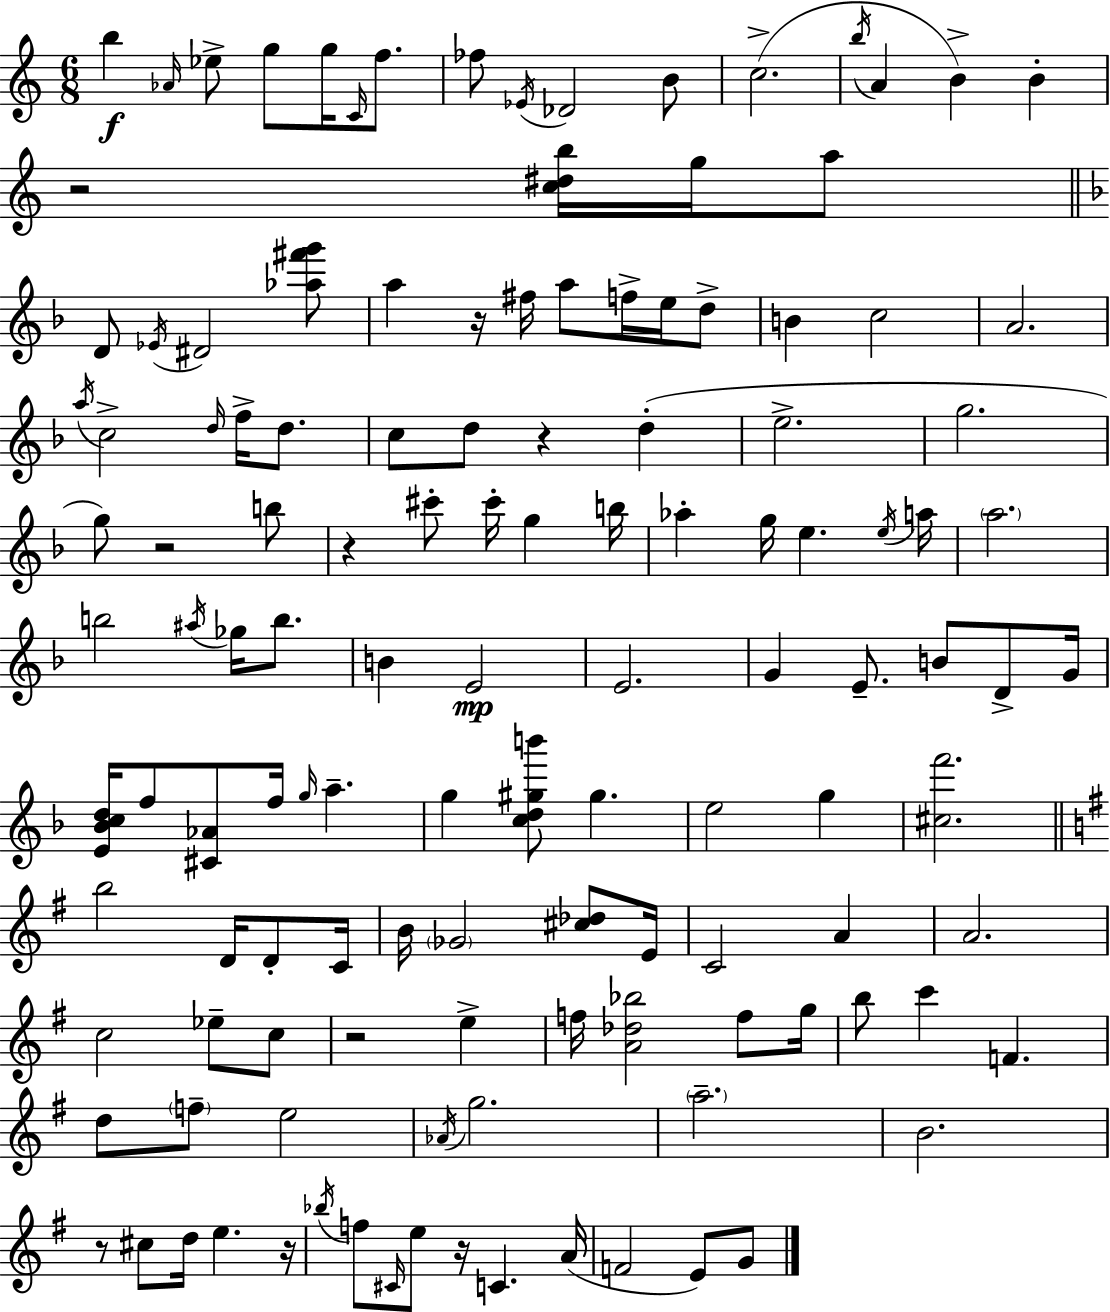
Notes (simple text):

B5/q {Ab4/s} Eb5/e G5/e G5/s {C4/s} F5/e. Fb5/e {Eb4/s} Db4/h B4/e C5/h. {B5/s} A4/q B4/q B4/q R/h [C5,D#5,B5]/s G5/s A5/e D4/e {Eb4/s} D#4/h [Ab5,F#6,G6]/e A5/q R/s F#5/s A5/e F5/s E5/s D5/e B4/q C5/h A4/h. {A5/s} C5/h {D5/s} F5/s D5/e. C5/e D5/e R/q D5/q E5/h. G5/h. G5/e R/h B5/e R/q C#6/e C#6/s G5/q B5/s Ab5/q G5/s E5/q. {E5/s} A5/s A5/h. B5/h {A#5/s} Gb5/s B5/e. B4/q E4/h E4/h. G4/q E4/e. B4/e D4/e G4/s [E4,Bb4,C5,D5]/s F5/e [C#4,Ab4]/e F5/s {G5/s} A5/q. G5/q [C5,D5,G#5,B6]/e G#5/q. E5/h G5/q [C#5,F6]/h. B5/h D4/s D4/e C4/s B4/s Gb4/h [C#5,Db5]/e E4/s C4/h A4/q A4/h. C5/h Eb5/e C5/e R/h E5/q F5/s [A4,Db5,Bb5]/h F5/e G5/s B5/e C6/q F4/q. D5/e F5/e E5/h {Ab4/s} G5/h. A5/h. B4/h. R/e C#5/e D5/s E5/q. R/s {Bb5/s} F5/e {C#4/s} E5/e R/s C4/q. A4/s F4/h E4/e G4/e